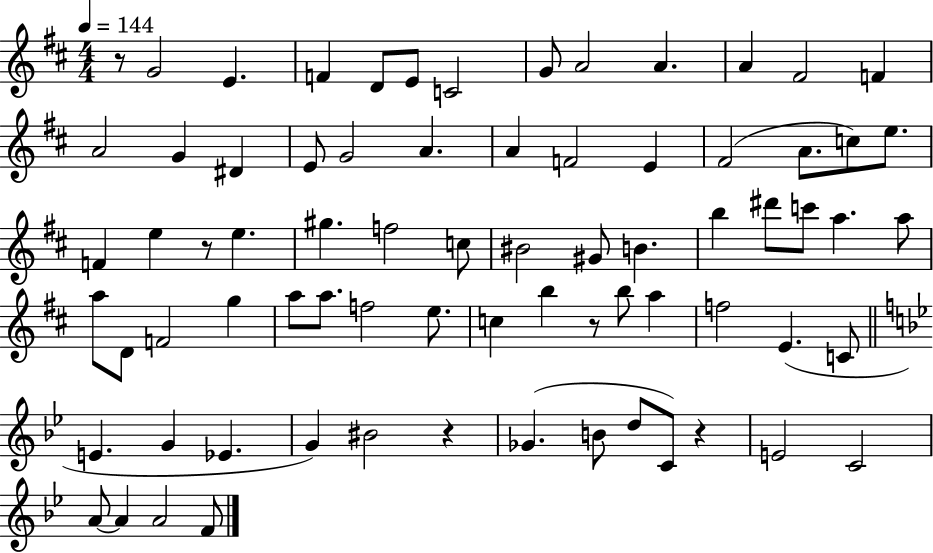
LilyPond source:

{
  \clef treble
  \numericTimeSignature
  \time 4/4
  \key d \major
  \tempo 4 = 144
  r8 g'2 e'4. | f'4 d'8 e'8 c'2 | g'8 a'2 a'4. | a'4 fis'2 f'4 | \break a'2 g'4 dis'4 | e'8 g'2 a'4. | a'4 f'2 e'4 | fis'2( a'8. c''8) e''8. | \break f'4 e''4 r8 e''4. | gis''4. f''2 c''8 | bis'2 gis'8 b'4. | b''4 dis'''8 c'''8 a''4. a''8 | \break a''8 d'8 f'2 g''4 | a''8 a''8. f''2 e''8. | c''4 b''4 r8 b''8 a''4 | f''2 e'4.( c'8 | \break \bar "||" \break \key bes \major e'4. g'4 ees'4. | g'4) bis'2 r4 | ges'4.( b'8 d''8 c'8) r4 | e'2 c'2 | \break a'8~ a'4 a'2 f'8 | \bar "|."
}